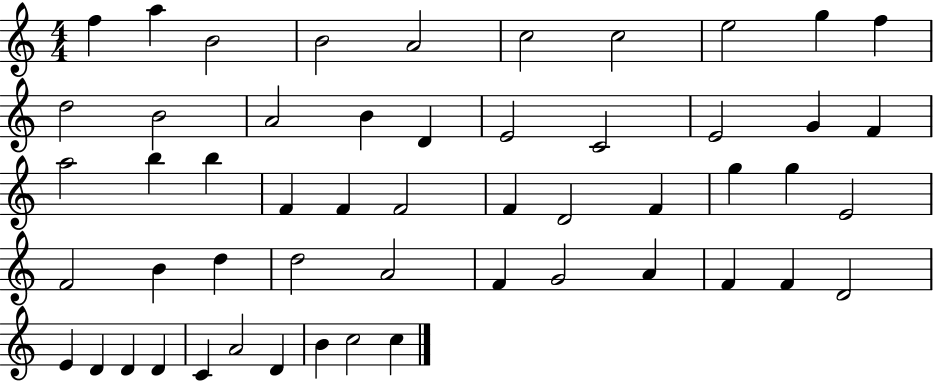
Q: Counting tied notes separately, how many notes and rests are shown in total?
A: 53